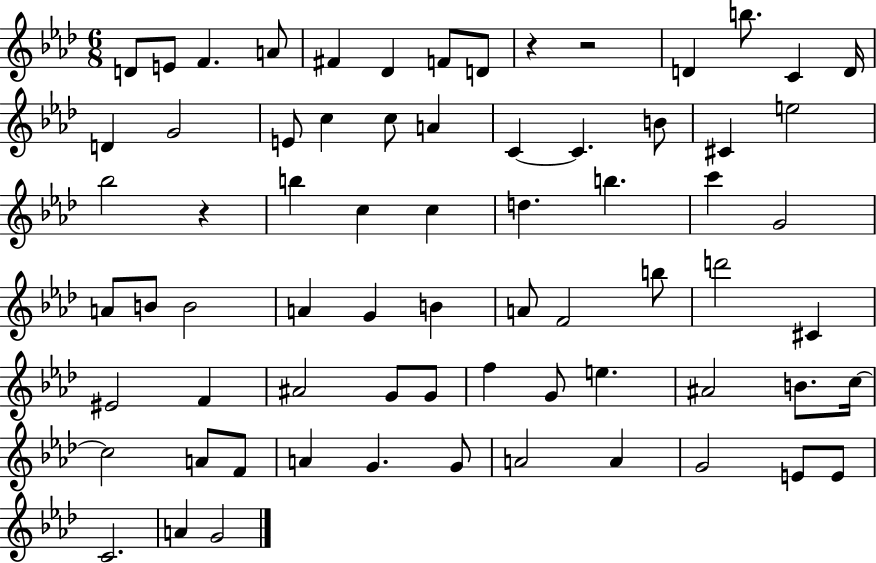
{
  \clef treble
  \numericTimeSignature
  \time 6/8
  \key aes \major
  d'8 e'8 f'4. a'8 | fis'4 des'4 f'8 d'8 | r4 r2 | d'4 b''8. c'4 d'16 | \break d'4 g'2 | e'8 c''4 c''8 a'4 | c'4~ c'4. b'8 | cis'4 e''2 | \break bes''2 r4 | b''4 c''4 c''4 | d''4. b''4. | c'''4 g'2 | \break a'8 b'8 b'2 | a'4 g'4 b'4 | a'8 f'2 b''8 | d'''2 cis'4 | \break eis'2 f'4 | ais'2 g'8 g'8 | f''4 g'8 e''4. | ais'2 b'8. c''16~ | \break c''2 a'8 f'8 | a'4 g'4. g'8 | a'2 a'4 | g'2 e'8 e'8 | \break c'2. | a'4 g'2 | \bar "|."
}